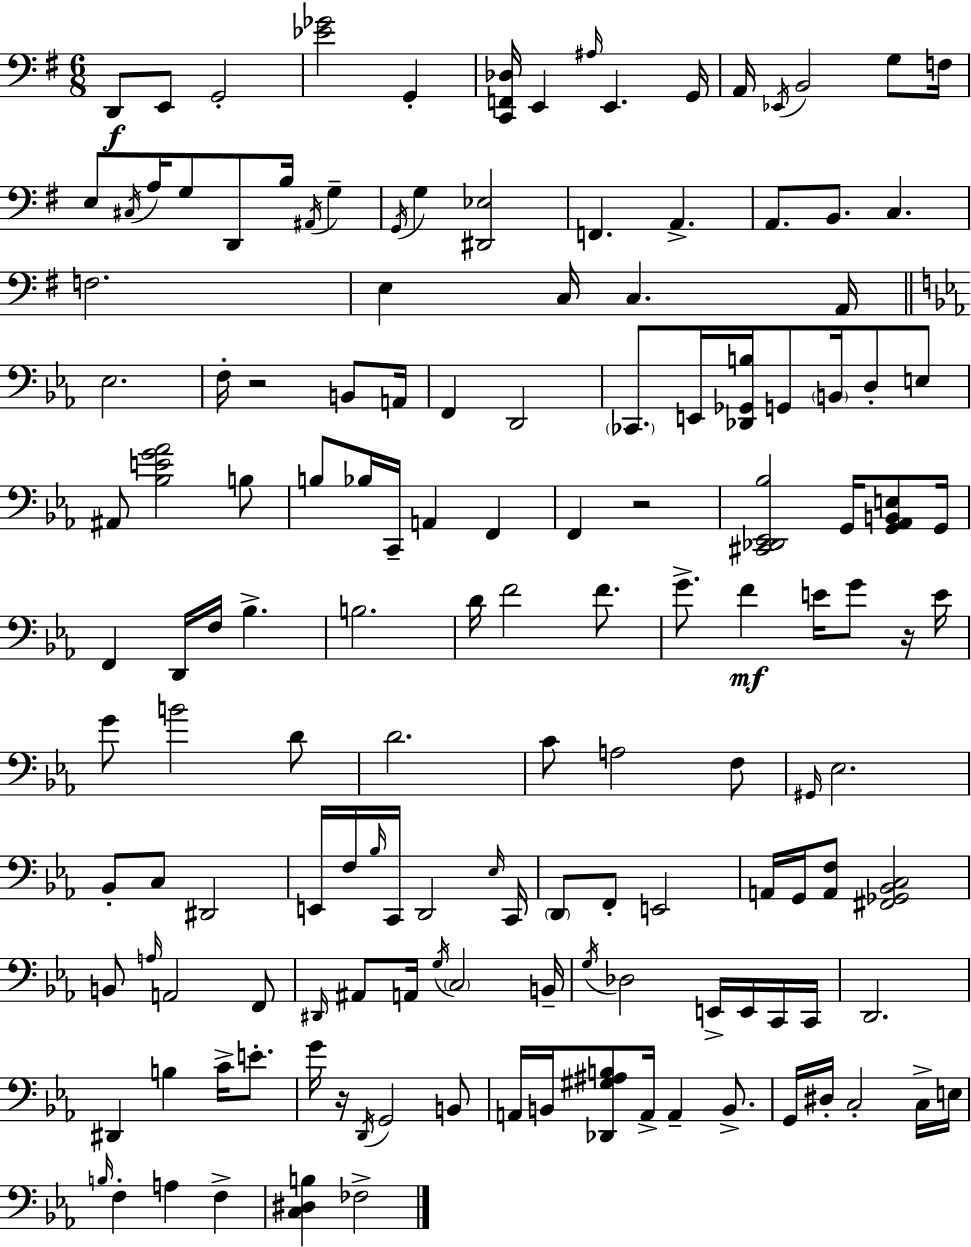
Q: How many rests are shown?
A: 4